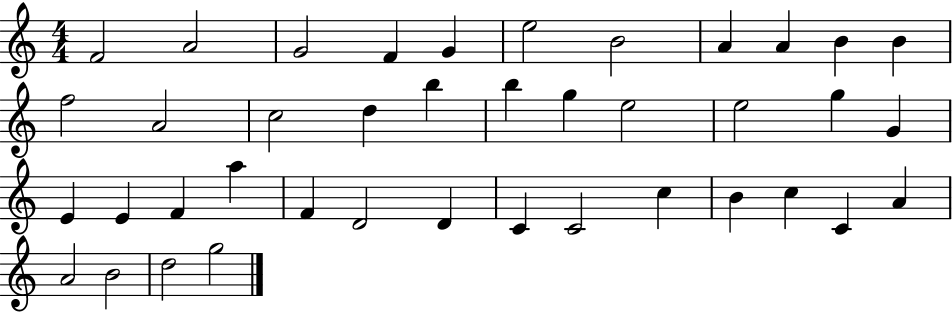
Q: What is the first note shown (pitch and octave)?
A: F4